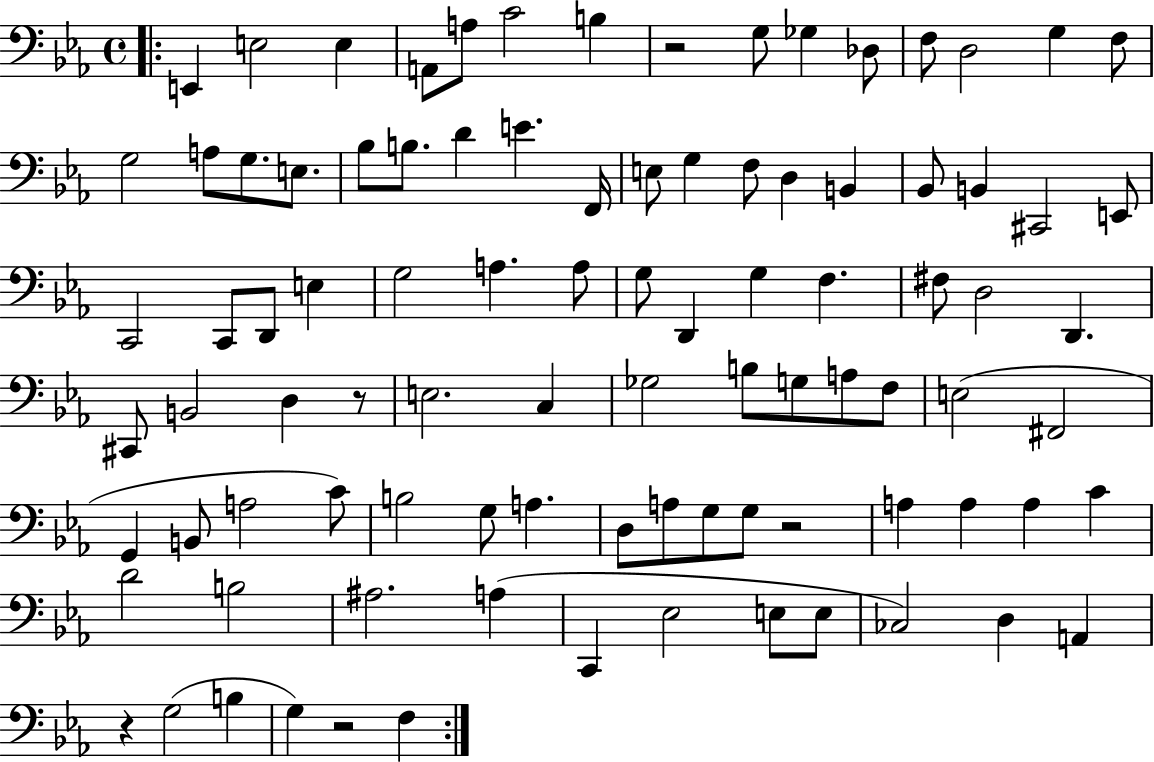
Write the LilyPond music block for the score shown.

{
  \clef bass
  \time 4/4
  \defaultTimeSignature
  \key ees \major
  \repeat volta 2 { \bar ".|:" e,4 e2 e4 | a,8 a8 c'2 b4 | r2 g8 ges4 des8 | f8 d2 g4 f8 | \break g2 a8 g8. e8. | bes8 b8. d'4 e'4. f,16 | e8 g4 f8 d4 b,4 | bes,8 b,4 cis,2 e,8 | \break c,2 c,8 d,8 e4 | g2 a4. a8 | g8 d,4 g4 f4. | fis8 d2 d,4. | \break cis,8 b,2 d4 r8 | e2. c4 | ges2 b8 g8 a8 f8 | e2( fis,2 | \break g,4 b,8 a2 c'8) | b2 g8 a4. | d8 a8 g8 g8 r2 | a4 a4 a4 c'4 | \break d'2 b2 | ais2. a4( | c,4 ees2 e8 e8 | ces2) d4 a,4 | \break r4 g2( b4 | g4) r2 f4 | }
}